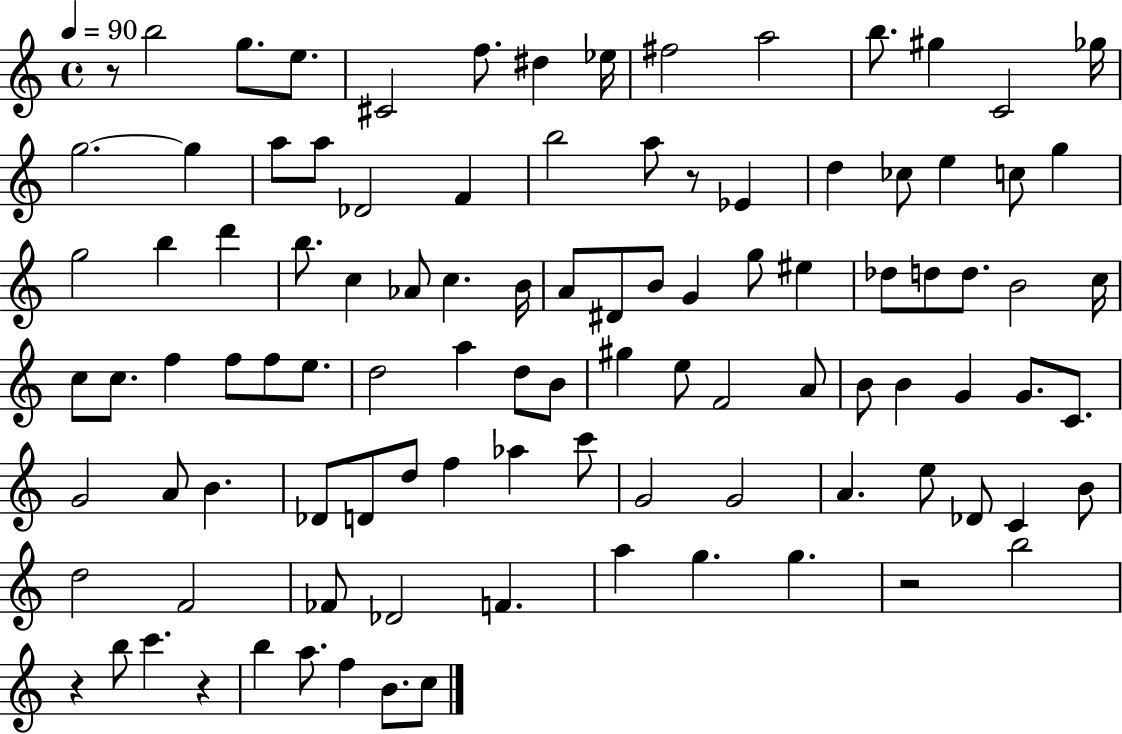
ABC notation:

X:1
T:
M:C
L:1/8
Q:1/4=90
K:C
z b4 g3/2 e3/2 | ^C4 f3/2 ^d2 _e/2 | ^f4 a4 | b3/2 ^g2 C4 _g/2 |
g6- g2 | a a _D4 F2 | b4 a z _E2 | d2 _c e2 =c g2 |
g4 b2 d'2 | b3/2 c2 _A c3 B/2 | A ^D B G2 g ^e2 | _d =d =d3/2 B4 c/2 |
c c3/2 f2 f f e3/2 | d4 a2 d B | ^g2 e F4 A | B B2 G2 G3/2 C3/2 |
G4 A B3 | _D =D =d f2 _a2 c' | G4 G4 | A3 e _D C2 B |
d4 F4 | _F _D4 =F3 | a2 g3 g3 | z4 b4 |
z2 b c'3 z2 | b2 a3/2 f2 B3/2 c |]